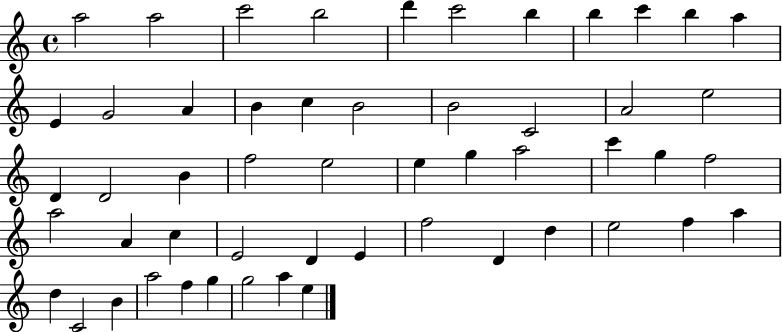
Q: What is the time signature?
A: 4/4